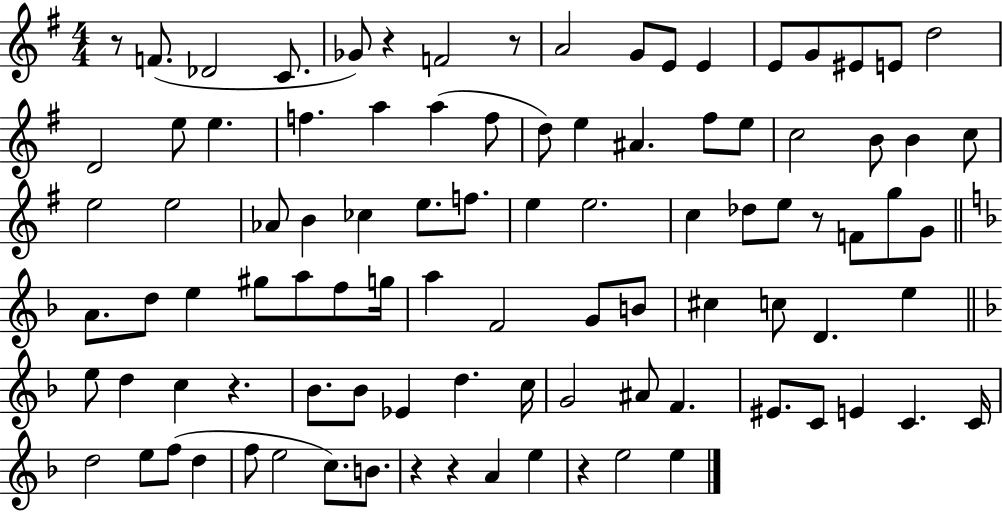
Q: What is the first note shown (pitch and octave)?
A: F4